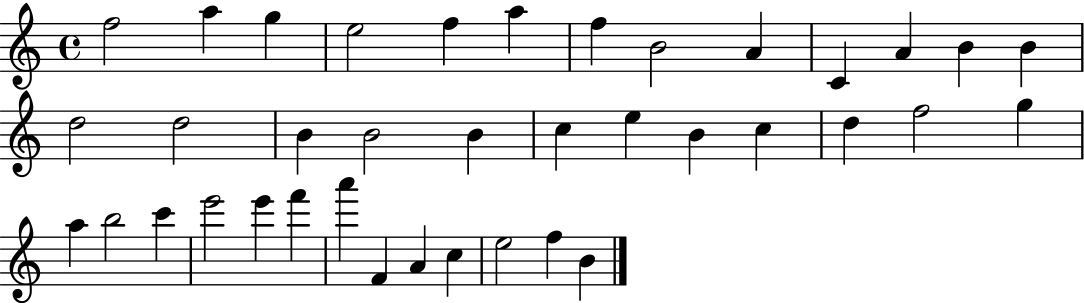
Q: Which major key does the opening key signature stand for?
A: C major